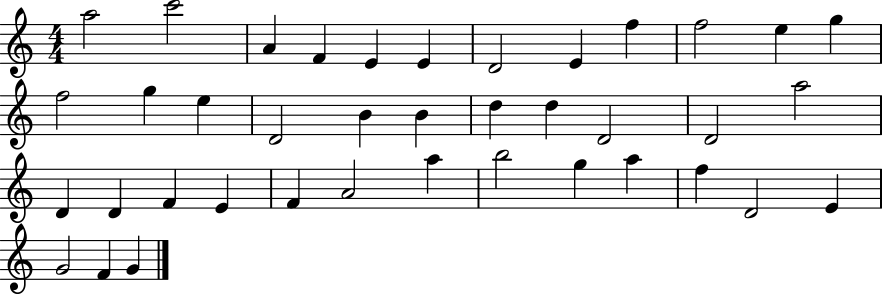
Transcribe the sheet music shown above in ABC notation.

X:1
T:
M:4/4
L:1/8
K:C
a4 c'4 | A2 F2 E2 E2 | D4 E2 f2 | f4 e2 g2 |
f4 g2 e2 | D4 B2 B2 | d2 d2 D4 | D4 a4 |
D2 D2 F2 E2 | F2 A4 a2 | b4 g2 a2 | f2 D4 E2 |
G4 F2 G2 |]